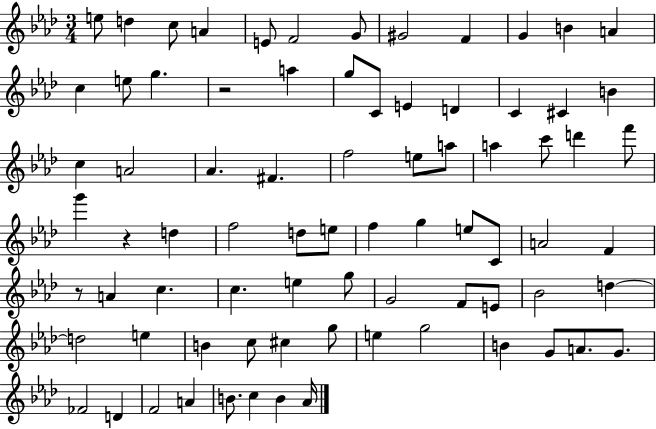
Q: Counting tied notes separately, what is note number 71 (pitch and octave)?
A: A4